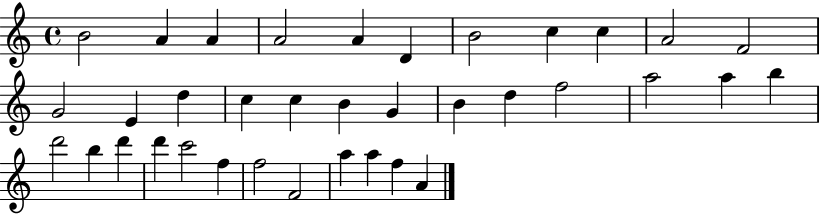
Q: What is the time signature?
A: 4/4